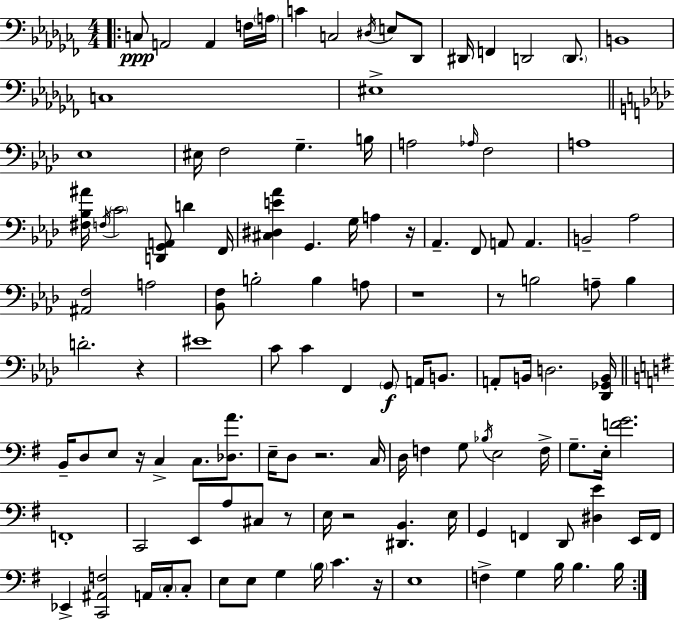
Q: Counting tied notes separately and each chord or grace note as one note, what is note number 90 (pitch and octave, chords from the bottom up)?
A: G2